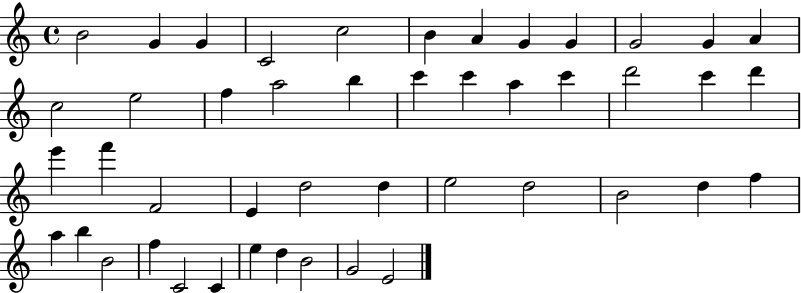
{
  \clef treble
  \time 4/4
  \defaultTimeSignature
  \key c \major
  b'2 g'4 g'4 | c'2 c''2 | b'4 a'4 g'4 g'4 | g'2 g'4 a'4 | \break c''2 e''2 | f''4 a''2 b''4 | c'''4 c'''4 a''4 c'''4 | d'''2 c'''4 d'''4 | \break e'''4 f'''4 f'2 | e'4 d''2 d''4 | e''2 d''2 | b'2 d''4 f''4 | \break a''4 b''4 b'2 | f''4 c'2 c'4 | e''4 d''4 b'2 | g'2 e'2 | \break \bar "|."
}